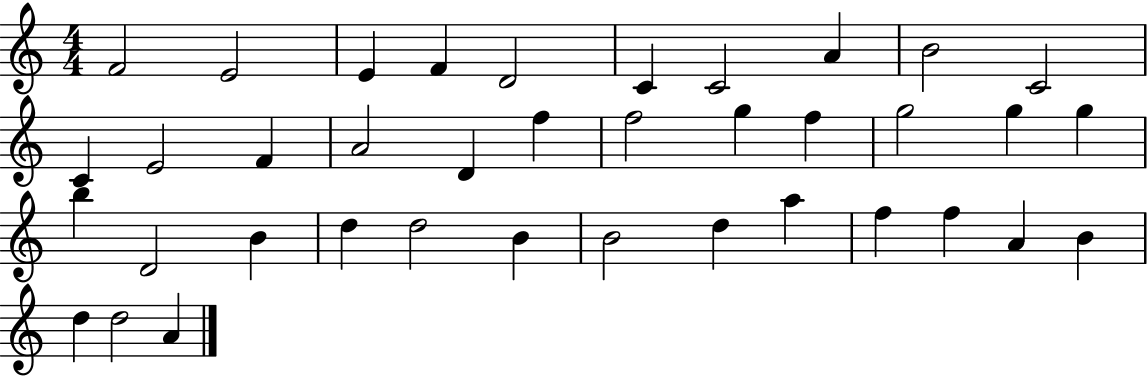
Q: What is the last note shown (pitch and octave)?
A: A4